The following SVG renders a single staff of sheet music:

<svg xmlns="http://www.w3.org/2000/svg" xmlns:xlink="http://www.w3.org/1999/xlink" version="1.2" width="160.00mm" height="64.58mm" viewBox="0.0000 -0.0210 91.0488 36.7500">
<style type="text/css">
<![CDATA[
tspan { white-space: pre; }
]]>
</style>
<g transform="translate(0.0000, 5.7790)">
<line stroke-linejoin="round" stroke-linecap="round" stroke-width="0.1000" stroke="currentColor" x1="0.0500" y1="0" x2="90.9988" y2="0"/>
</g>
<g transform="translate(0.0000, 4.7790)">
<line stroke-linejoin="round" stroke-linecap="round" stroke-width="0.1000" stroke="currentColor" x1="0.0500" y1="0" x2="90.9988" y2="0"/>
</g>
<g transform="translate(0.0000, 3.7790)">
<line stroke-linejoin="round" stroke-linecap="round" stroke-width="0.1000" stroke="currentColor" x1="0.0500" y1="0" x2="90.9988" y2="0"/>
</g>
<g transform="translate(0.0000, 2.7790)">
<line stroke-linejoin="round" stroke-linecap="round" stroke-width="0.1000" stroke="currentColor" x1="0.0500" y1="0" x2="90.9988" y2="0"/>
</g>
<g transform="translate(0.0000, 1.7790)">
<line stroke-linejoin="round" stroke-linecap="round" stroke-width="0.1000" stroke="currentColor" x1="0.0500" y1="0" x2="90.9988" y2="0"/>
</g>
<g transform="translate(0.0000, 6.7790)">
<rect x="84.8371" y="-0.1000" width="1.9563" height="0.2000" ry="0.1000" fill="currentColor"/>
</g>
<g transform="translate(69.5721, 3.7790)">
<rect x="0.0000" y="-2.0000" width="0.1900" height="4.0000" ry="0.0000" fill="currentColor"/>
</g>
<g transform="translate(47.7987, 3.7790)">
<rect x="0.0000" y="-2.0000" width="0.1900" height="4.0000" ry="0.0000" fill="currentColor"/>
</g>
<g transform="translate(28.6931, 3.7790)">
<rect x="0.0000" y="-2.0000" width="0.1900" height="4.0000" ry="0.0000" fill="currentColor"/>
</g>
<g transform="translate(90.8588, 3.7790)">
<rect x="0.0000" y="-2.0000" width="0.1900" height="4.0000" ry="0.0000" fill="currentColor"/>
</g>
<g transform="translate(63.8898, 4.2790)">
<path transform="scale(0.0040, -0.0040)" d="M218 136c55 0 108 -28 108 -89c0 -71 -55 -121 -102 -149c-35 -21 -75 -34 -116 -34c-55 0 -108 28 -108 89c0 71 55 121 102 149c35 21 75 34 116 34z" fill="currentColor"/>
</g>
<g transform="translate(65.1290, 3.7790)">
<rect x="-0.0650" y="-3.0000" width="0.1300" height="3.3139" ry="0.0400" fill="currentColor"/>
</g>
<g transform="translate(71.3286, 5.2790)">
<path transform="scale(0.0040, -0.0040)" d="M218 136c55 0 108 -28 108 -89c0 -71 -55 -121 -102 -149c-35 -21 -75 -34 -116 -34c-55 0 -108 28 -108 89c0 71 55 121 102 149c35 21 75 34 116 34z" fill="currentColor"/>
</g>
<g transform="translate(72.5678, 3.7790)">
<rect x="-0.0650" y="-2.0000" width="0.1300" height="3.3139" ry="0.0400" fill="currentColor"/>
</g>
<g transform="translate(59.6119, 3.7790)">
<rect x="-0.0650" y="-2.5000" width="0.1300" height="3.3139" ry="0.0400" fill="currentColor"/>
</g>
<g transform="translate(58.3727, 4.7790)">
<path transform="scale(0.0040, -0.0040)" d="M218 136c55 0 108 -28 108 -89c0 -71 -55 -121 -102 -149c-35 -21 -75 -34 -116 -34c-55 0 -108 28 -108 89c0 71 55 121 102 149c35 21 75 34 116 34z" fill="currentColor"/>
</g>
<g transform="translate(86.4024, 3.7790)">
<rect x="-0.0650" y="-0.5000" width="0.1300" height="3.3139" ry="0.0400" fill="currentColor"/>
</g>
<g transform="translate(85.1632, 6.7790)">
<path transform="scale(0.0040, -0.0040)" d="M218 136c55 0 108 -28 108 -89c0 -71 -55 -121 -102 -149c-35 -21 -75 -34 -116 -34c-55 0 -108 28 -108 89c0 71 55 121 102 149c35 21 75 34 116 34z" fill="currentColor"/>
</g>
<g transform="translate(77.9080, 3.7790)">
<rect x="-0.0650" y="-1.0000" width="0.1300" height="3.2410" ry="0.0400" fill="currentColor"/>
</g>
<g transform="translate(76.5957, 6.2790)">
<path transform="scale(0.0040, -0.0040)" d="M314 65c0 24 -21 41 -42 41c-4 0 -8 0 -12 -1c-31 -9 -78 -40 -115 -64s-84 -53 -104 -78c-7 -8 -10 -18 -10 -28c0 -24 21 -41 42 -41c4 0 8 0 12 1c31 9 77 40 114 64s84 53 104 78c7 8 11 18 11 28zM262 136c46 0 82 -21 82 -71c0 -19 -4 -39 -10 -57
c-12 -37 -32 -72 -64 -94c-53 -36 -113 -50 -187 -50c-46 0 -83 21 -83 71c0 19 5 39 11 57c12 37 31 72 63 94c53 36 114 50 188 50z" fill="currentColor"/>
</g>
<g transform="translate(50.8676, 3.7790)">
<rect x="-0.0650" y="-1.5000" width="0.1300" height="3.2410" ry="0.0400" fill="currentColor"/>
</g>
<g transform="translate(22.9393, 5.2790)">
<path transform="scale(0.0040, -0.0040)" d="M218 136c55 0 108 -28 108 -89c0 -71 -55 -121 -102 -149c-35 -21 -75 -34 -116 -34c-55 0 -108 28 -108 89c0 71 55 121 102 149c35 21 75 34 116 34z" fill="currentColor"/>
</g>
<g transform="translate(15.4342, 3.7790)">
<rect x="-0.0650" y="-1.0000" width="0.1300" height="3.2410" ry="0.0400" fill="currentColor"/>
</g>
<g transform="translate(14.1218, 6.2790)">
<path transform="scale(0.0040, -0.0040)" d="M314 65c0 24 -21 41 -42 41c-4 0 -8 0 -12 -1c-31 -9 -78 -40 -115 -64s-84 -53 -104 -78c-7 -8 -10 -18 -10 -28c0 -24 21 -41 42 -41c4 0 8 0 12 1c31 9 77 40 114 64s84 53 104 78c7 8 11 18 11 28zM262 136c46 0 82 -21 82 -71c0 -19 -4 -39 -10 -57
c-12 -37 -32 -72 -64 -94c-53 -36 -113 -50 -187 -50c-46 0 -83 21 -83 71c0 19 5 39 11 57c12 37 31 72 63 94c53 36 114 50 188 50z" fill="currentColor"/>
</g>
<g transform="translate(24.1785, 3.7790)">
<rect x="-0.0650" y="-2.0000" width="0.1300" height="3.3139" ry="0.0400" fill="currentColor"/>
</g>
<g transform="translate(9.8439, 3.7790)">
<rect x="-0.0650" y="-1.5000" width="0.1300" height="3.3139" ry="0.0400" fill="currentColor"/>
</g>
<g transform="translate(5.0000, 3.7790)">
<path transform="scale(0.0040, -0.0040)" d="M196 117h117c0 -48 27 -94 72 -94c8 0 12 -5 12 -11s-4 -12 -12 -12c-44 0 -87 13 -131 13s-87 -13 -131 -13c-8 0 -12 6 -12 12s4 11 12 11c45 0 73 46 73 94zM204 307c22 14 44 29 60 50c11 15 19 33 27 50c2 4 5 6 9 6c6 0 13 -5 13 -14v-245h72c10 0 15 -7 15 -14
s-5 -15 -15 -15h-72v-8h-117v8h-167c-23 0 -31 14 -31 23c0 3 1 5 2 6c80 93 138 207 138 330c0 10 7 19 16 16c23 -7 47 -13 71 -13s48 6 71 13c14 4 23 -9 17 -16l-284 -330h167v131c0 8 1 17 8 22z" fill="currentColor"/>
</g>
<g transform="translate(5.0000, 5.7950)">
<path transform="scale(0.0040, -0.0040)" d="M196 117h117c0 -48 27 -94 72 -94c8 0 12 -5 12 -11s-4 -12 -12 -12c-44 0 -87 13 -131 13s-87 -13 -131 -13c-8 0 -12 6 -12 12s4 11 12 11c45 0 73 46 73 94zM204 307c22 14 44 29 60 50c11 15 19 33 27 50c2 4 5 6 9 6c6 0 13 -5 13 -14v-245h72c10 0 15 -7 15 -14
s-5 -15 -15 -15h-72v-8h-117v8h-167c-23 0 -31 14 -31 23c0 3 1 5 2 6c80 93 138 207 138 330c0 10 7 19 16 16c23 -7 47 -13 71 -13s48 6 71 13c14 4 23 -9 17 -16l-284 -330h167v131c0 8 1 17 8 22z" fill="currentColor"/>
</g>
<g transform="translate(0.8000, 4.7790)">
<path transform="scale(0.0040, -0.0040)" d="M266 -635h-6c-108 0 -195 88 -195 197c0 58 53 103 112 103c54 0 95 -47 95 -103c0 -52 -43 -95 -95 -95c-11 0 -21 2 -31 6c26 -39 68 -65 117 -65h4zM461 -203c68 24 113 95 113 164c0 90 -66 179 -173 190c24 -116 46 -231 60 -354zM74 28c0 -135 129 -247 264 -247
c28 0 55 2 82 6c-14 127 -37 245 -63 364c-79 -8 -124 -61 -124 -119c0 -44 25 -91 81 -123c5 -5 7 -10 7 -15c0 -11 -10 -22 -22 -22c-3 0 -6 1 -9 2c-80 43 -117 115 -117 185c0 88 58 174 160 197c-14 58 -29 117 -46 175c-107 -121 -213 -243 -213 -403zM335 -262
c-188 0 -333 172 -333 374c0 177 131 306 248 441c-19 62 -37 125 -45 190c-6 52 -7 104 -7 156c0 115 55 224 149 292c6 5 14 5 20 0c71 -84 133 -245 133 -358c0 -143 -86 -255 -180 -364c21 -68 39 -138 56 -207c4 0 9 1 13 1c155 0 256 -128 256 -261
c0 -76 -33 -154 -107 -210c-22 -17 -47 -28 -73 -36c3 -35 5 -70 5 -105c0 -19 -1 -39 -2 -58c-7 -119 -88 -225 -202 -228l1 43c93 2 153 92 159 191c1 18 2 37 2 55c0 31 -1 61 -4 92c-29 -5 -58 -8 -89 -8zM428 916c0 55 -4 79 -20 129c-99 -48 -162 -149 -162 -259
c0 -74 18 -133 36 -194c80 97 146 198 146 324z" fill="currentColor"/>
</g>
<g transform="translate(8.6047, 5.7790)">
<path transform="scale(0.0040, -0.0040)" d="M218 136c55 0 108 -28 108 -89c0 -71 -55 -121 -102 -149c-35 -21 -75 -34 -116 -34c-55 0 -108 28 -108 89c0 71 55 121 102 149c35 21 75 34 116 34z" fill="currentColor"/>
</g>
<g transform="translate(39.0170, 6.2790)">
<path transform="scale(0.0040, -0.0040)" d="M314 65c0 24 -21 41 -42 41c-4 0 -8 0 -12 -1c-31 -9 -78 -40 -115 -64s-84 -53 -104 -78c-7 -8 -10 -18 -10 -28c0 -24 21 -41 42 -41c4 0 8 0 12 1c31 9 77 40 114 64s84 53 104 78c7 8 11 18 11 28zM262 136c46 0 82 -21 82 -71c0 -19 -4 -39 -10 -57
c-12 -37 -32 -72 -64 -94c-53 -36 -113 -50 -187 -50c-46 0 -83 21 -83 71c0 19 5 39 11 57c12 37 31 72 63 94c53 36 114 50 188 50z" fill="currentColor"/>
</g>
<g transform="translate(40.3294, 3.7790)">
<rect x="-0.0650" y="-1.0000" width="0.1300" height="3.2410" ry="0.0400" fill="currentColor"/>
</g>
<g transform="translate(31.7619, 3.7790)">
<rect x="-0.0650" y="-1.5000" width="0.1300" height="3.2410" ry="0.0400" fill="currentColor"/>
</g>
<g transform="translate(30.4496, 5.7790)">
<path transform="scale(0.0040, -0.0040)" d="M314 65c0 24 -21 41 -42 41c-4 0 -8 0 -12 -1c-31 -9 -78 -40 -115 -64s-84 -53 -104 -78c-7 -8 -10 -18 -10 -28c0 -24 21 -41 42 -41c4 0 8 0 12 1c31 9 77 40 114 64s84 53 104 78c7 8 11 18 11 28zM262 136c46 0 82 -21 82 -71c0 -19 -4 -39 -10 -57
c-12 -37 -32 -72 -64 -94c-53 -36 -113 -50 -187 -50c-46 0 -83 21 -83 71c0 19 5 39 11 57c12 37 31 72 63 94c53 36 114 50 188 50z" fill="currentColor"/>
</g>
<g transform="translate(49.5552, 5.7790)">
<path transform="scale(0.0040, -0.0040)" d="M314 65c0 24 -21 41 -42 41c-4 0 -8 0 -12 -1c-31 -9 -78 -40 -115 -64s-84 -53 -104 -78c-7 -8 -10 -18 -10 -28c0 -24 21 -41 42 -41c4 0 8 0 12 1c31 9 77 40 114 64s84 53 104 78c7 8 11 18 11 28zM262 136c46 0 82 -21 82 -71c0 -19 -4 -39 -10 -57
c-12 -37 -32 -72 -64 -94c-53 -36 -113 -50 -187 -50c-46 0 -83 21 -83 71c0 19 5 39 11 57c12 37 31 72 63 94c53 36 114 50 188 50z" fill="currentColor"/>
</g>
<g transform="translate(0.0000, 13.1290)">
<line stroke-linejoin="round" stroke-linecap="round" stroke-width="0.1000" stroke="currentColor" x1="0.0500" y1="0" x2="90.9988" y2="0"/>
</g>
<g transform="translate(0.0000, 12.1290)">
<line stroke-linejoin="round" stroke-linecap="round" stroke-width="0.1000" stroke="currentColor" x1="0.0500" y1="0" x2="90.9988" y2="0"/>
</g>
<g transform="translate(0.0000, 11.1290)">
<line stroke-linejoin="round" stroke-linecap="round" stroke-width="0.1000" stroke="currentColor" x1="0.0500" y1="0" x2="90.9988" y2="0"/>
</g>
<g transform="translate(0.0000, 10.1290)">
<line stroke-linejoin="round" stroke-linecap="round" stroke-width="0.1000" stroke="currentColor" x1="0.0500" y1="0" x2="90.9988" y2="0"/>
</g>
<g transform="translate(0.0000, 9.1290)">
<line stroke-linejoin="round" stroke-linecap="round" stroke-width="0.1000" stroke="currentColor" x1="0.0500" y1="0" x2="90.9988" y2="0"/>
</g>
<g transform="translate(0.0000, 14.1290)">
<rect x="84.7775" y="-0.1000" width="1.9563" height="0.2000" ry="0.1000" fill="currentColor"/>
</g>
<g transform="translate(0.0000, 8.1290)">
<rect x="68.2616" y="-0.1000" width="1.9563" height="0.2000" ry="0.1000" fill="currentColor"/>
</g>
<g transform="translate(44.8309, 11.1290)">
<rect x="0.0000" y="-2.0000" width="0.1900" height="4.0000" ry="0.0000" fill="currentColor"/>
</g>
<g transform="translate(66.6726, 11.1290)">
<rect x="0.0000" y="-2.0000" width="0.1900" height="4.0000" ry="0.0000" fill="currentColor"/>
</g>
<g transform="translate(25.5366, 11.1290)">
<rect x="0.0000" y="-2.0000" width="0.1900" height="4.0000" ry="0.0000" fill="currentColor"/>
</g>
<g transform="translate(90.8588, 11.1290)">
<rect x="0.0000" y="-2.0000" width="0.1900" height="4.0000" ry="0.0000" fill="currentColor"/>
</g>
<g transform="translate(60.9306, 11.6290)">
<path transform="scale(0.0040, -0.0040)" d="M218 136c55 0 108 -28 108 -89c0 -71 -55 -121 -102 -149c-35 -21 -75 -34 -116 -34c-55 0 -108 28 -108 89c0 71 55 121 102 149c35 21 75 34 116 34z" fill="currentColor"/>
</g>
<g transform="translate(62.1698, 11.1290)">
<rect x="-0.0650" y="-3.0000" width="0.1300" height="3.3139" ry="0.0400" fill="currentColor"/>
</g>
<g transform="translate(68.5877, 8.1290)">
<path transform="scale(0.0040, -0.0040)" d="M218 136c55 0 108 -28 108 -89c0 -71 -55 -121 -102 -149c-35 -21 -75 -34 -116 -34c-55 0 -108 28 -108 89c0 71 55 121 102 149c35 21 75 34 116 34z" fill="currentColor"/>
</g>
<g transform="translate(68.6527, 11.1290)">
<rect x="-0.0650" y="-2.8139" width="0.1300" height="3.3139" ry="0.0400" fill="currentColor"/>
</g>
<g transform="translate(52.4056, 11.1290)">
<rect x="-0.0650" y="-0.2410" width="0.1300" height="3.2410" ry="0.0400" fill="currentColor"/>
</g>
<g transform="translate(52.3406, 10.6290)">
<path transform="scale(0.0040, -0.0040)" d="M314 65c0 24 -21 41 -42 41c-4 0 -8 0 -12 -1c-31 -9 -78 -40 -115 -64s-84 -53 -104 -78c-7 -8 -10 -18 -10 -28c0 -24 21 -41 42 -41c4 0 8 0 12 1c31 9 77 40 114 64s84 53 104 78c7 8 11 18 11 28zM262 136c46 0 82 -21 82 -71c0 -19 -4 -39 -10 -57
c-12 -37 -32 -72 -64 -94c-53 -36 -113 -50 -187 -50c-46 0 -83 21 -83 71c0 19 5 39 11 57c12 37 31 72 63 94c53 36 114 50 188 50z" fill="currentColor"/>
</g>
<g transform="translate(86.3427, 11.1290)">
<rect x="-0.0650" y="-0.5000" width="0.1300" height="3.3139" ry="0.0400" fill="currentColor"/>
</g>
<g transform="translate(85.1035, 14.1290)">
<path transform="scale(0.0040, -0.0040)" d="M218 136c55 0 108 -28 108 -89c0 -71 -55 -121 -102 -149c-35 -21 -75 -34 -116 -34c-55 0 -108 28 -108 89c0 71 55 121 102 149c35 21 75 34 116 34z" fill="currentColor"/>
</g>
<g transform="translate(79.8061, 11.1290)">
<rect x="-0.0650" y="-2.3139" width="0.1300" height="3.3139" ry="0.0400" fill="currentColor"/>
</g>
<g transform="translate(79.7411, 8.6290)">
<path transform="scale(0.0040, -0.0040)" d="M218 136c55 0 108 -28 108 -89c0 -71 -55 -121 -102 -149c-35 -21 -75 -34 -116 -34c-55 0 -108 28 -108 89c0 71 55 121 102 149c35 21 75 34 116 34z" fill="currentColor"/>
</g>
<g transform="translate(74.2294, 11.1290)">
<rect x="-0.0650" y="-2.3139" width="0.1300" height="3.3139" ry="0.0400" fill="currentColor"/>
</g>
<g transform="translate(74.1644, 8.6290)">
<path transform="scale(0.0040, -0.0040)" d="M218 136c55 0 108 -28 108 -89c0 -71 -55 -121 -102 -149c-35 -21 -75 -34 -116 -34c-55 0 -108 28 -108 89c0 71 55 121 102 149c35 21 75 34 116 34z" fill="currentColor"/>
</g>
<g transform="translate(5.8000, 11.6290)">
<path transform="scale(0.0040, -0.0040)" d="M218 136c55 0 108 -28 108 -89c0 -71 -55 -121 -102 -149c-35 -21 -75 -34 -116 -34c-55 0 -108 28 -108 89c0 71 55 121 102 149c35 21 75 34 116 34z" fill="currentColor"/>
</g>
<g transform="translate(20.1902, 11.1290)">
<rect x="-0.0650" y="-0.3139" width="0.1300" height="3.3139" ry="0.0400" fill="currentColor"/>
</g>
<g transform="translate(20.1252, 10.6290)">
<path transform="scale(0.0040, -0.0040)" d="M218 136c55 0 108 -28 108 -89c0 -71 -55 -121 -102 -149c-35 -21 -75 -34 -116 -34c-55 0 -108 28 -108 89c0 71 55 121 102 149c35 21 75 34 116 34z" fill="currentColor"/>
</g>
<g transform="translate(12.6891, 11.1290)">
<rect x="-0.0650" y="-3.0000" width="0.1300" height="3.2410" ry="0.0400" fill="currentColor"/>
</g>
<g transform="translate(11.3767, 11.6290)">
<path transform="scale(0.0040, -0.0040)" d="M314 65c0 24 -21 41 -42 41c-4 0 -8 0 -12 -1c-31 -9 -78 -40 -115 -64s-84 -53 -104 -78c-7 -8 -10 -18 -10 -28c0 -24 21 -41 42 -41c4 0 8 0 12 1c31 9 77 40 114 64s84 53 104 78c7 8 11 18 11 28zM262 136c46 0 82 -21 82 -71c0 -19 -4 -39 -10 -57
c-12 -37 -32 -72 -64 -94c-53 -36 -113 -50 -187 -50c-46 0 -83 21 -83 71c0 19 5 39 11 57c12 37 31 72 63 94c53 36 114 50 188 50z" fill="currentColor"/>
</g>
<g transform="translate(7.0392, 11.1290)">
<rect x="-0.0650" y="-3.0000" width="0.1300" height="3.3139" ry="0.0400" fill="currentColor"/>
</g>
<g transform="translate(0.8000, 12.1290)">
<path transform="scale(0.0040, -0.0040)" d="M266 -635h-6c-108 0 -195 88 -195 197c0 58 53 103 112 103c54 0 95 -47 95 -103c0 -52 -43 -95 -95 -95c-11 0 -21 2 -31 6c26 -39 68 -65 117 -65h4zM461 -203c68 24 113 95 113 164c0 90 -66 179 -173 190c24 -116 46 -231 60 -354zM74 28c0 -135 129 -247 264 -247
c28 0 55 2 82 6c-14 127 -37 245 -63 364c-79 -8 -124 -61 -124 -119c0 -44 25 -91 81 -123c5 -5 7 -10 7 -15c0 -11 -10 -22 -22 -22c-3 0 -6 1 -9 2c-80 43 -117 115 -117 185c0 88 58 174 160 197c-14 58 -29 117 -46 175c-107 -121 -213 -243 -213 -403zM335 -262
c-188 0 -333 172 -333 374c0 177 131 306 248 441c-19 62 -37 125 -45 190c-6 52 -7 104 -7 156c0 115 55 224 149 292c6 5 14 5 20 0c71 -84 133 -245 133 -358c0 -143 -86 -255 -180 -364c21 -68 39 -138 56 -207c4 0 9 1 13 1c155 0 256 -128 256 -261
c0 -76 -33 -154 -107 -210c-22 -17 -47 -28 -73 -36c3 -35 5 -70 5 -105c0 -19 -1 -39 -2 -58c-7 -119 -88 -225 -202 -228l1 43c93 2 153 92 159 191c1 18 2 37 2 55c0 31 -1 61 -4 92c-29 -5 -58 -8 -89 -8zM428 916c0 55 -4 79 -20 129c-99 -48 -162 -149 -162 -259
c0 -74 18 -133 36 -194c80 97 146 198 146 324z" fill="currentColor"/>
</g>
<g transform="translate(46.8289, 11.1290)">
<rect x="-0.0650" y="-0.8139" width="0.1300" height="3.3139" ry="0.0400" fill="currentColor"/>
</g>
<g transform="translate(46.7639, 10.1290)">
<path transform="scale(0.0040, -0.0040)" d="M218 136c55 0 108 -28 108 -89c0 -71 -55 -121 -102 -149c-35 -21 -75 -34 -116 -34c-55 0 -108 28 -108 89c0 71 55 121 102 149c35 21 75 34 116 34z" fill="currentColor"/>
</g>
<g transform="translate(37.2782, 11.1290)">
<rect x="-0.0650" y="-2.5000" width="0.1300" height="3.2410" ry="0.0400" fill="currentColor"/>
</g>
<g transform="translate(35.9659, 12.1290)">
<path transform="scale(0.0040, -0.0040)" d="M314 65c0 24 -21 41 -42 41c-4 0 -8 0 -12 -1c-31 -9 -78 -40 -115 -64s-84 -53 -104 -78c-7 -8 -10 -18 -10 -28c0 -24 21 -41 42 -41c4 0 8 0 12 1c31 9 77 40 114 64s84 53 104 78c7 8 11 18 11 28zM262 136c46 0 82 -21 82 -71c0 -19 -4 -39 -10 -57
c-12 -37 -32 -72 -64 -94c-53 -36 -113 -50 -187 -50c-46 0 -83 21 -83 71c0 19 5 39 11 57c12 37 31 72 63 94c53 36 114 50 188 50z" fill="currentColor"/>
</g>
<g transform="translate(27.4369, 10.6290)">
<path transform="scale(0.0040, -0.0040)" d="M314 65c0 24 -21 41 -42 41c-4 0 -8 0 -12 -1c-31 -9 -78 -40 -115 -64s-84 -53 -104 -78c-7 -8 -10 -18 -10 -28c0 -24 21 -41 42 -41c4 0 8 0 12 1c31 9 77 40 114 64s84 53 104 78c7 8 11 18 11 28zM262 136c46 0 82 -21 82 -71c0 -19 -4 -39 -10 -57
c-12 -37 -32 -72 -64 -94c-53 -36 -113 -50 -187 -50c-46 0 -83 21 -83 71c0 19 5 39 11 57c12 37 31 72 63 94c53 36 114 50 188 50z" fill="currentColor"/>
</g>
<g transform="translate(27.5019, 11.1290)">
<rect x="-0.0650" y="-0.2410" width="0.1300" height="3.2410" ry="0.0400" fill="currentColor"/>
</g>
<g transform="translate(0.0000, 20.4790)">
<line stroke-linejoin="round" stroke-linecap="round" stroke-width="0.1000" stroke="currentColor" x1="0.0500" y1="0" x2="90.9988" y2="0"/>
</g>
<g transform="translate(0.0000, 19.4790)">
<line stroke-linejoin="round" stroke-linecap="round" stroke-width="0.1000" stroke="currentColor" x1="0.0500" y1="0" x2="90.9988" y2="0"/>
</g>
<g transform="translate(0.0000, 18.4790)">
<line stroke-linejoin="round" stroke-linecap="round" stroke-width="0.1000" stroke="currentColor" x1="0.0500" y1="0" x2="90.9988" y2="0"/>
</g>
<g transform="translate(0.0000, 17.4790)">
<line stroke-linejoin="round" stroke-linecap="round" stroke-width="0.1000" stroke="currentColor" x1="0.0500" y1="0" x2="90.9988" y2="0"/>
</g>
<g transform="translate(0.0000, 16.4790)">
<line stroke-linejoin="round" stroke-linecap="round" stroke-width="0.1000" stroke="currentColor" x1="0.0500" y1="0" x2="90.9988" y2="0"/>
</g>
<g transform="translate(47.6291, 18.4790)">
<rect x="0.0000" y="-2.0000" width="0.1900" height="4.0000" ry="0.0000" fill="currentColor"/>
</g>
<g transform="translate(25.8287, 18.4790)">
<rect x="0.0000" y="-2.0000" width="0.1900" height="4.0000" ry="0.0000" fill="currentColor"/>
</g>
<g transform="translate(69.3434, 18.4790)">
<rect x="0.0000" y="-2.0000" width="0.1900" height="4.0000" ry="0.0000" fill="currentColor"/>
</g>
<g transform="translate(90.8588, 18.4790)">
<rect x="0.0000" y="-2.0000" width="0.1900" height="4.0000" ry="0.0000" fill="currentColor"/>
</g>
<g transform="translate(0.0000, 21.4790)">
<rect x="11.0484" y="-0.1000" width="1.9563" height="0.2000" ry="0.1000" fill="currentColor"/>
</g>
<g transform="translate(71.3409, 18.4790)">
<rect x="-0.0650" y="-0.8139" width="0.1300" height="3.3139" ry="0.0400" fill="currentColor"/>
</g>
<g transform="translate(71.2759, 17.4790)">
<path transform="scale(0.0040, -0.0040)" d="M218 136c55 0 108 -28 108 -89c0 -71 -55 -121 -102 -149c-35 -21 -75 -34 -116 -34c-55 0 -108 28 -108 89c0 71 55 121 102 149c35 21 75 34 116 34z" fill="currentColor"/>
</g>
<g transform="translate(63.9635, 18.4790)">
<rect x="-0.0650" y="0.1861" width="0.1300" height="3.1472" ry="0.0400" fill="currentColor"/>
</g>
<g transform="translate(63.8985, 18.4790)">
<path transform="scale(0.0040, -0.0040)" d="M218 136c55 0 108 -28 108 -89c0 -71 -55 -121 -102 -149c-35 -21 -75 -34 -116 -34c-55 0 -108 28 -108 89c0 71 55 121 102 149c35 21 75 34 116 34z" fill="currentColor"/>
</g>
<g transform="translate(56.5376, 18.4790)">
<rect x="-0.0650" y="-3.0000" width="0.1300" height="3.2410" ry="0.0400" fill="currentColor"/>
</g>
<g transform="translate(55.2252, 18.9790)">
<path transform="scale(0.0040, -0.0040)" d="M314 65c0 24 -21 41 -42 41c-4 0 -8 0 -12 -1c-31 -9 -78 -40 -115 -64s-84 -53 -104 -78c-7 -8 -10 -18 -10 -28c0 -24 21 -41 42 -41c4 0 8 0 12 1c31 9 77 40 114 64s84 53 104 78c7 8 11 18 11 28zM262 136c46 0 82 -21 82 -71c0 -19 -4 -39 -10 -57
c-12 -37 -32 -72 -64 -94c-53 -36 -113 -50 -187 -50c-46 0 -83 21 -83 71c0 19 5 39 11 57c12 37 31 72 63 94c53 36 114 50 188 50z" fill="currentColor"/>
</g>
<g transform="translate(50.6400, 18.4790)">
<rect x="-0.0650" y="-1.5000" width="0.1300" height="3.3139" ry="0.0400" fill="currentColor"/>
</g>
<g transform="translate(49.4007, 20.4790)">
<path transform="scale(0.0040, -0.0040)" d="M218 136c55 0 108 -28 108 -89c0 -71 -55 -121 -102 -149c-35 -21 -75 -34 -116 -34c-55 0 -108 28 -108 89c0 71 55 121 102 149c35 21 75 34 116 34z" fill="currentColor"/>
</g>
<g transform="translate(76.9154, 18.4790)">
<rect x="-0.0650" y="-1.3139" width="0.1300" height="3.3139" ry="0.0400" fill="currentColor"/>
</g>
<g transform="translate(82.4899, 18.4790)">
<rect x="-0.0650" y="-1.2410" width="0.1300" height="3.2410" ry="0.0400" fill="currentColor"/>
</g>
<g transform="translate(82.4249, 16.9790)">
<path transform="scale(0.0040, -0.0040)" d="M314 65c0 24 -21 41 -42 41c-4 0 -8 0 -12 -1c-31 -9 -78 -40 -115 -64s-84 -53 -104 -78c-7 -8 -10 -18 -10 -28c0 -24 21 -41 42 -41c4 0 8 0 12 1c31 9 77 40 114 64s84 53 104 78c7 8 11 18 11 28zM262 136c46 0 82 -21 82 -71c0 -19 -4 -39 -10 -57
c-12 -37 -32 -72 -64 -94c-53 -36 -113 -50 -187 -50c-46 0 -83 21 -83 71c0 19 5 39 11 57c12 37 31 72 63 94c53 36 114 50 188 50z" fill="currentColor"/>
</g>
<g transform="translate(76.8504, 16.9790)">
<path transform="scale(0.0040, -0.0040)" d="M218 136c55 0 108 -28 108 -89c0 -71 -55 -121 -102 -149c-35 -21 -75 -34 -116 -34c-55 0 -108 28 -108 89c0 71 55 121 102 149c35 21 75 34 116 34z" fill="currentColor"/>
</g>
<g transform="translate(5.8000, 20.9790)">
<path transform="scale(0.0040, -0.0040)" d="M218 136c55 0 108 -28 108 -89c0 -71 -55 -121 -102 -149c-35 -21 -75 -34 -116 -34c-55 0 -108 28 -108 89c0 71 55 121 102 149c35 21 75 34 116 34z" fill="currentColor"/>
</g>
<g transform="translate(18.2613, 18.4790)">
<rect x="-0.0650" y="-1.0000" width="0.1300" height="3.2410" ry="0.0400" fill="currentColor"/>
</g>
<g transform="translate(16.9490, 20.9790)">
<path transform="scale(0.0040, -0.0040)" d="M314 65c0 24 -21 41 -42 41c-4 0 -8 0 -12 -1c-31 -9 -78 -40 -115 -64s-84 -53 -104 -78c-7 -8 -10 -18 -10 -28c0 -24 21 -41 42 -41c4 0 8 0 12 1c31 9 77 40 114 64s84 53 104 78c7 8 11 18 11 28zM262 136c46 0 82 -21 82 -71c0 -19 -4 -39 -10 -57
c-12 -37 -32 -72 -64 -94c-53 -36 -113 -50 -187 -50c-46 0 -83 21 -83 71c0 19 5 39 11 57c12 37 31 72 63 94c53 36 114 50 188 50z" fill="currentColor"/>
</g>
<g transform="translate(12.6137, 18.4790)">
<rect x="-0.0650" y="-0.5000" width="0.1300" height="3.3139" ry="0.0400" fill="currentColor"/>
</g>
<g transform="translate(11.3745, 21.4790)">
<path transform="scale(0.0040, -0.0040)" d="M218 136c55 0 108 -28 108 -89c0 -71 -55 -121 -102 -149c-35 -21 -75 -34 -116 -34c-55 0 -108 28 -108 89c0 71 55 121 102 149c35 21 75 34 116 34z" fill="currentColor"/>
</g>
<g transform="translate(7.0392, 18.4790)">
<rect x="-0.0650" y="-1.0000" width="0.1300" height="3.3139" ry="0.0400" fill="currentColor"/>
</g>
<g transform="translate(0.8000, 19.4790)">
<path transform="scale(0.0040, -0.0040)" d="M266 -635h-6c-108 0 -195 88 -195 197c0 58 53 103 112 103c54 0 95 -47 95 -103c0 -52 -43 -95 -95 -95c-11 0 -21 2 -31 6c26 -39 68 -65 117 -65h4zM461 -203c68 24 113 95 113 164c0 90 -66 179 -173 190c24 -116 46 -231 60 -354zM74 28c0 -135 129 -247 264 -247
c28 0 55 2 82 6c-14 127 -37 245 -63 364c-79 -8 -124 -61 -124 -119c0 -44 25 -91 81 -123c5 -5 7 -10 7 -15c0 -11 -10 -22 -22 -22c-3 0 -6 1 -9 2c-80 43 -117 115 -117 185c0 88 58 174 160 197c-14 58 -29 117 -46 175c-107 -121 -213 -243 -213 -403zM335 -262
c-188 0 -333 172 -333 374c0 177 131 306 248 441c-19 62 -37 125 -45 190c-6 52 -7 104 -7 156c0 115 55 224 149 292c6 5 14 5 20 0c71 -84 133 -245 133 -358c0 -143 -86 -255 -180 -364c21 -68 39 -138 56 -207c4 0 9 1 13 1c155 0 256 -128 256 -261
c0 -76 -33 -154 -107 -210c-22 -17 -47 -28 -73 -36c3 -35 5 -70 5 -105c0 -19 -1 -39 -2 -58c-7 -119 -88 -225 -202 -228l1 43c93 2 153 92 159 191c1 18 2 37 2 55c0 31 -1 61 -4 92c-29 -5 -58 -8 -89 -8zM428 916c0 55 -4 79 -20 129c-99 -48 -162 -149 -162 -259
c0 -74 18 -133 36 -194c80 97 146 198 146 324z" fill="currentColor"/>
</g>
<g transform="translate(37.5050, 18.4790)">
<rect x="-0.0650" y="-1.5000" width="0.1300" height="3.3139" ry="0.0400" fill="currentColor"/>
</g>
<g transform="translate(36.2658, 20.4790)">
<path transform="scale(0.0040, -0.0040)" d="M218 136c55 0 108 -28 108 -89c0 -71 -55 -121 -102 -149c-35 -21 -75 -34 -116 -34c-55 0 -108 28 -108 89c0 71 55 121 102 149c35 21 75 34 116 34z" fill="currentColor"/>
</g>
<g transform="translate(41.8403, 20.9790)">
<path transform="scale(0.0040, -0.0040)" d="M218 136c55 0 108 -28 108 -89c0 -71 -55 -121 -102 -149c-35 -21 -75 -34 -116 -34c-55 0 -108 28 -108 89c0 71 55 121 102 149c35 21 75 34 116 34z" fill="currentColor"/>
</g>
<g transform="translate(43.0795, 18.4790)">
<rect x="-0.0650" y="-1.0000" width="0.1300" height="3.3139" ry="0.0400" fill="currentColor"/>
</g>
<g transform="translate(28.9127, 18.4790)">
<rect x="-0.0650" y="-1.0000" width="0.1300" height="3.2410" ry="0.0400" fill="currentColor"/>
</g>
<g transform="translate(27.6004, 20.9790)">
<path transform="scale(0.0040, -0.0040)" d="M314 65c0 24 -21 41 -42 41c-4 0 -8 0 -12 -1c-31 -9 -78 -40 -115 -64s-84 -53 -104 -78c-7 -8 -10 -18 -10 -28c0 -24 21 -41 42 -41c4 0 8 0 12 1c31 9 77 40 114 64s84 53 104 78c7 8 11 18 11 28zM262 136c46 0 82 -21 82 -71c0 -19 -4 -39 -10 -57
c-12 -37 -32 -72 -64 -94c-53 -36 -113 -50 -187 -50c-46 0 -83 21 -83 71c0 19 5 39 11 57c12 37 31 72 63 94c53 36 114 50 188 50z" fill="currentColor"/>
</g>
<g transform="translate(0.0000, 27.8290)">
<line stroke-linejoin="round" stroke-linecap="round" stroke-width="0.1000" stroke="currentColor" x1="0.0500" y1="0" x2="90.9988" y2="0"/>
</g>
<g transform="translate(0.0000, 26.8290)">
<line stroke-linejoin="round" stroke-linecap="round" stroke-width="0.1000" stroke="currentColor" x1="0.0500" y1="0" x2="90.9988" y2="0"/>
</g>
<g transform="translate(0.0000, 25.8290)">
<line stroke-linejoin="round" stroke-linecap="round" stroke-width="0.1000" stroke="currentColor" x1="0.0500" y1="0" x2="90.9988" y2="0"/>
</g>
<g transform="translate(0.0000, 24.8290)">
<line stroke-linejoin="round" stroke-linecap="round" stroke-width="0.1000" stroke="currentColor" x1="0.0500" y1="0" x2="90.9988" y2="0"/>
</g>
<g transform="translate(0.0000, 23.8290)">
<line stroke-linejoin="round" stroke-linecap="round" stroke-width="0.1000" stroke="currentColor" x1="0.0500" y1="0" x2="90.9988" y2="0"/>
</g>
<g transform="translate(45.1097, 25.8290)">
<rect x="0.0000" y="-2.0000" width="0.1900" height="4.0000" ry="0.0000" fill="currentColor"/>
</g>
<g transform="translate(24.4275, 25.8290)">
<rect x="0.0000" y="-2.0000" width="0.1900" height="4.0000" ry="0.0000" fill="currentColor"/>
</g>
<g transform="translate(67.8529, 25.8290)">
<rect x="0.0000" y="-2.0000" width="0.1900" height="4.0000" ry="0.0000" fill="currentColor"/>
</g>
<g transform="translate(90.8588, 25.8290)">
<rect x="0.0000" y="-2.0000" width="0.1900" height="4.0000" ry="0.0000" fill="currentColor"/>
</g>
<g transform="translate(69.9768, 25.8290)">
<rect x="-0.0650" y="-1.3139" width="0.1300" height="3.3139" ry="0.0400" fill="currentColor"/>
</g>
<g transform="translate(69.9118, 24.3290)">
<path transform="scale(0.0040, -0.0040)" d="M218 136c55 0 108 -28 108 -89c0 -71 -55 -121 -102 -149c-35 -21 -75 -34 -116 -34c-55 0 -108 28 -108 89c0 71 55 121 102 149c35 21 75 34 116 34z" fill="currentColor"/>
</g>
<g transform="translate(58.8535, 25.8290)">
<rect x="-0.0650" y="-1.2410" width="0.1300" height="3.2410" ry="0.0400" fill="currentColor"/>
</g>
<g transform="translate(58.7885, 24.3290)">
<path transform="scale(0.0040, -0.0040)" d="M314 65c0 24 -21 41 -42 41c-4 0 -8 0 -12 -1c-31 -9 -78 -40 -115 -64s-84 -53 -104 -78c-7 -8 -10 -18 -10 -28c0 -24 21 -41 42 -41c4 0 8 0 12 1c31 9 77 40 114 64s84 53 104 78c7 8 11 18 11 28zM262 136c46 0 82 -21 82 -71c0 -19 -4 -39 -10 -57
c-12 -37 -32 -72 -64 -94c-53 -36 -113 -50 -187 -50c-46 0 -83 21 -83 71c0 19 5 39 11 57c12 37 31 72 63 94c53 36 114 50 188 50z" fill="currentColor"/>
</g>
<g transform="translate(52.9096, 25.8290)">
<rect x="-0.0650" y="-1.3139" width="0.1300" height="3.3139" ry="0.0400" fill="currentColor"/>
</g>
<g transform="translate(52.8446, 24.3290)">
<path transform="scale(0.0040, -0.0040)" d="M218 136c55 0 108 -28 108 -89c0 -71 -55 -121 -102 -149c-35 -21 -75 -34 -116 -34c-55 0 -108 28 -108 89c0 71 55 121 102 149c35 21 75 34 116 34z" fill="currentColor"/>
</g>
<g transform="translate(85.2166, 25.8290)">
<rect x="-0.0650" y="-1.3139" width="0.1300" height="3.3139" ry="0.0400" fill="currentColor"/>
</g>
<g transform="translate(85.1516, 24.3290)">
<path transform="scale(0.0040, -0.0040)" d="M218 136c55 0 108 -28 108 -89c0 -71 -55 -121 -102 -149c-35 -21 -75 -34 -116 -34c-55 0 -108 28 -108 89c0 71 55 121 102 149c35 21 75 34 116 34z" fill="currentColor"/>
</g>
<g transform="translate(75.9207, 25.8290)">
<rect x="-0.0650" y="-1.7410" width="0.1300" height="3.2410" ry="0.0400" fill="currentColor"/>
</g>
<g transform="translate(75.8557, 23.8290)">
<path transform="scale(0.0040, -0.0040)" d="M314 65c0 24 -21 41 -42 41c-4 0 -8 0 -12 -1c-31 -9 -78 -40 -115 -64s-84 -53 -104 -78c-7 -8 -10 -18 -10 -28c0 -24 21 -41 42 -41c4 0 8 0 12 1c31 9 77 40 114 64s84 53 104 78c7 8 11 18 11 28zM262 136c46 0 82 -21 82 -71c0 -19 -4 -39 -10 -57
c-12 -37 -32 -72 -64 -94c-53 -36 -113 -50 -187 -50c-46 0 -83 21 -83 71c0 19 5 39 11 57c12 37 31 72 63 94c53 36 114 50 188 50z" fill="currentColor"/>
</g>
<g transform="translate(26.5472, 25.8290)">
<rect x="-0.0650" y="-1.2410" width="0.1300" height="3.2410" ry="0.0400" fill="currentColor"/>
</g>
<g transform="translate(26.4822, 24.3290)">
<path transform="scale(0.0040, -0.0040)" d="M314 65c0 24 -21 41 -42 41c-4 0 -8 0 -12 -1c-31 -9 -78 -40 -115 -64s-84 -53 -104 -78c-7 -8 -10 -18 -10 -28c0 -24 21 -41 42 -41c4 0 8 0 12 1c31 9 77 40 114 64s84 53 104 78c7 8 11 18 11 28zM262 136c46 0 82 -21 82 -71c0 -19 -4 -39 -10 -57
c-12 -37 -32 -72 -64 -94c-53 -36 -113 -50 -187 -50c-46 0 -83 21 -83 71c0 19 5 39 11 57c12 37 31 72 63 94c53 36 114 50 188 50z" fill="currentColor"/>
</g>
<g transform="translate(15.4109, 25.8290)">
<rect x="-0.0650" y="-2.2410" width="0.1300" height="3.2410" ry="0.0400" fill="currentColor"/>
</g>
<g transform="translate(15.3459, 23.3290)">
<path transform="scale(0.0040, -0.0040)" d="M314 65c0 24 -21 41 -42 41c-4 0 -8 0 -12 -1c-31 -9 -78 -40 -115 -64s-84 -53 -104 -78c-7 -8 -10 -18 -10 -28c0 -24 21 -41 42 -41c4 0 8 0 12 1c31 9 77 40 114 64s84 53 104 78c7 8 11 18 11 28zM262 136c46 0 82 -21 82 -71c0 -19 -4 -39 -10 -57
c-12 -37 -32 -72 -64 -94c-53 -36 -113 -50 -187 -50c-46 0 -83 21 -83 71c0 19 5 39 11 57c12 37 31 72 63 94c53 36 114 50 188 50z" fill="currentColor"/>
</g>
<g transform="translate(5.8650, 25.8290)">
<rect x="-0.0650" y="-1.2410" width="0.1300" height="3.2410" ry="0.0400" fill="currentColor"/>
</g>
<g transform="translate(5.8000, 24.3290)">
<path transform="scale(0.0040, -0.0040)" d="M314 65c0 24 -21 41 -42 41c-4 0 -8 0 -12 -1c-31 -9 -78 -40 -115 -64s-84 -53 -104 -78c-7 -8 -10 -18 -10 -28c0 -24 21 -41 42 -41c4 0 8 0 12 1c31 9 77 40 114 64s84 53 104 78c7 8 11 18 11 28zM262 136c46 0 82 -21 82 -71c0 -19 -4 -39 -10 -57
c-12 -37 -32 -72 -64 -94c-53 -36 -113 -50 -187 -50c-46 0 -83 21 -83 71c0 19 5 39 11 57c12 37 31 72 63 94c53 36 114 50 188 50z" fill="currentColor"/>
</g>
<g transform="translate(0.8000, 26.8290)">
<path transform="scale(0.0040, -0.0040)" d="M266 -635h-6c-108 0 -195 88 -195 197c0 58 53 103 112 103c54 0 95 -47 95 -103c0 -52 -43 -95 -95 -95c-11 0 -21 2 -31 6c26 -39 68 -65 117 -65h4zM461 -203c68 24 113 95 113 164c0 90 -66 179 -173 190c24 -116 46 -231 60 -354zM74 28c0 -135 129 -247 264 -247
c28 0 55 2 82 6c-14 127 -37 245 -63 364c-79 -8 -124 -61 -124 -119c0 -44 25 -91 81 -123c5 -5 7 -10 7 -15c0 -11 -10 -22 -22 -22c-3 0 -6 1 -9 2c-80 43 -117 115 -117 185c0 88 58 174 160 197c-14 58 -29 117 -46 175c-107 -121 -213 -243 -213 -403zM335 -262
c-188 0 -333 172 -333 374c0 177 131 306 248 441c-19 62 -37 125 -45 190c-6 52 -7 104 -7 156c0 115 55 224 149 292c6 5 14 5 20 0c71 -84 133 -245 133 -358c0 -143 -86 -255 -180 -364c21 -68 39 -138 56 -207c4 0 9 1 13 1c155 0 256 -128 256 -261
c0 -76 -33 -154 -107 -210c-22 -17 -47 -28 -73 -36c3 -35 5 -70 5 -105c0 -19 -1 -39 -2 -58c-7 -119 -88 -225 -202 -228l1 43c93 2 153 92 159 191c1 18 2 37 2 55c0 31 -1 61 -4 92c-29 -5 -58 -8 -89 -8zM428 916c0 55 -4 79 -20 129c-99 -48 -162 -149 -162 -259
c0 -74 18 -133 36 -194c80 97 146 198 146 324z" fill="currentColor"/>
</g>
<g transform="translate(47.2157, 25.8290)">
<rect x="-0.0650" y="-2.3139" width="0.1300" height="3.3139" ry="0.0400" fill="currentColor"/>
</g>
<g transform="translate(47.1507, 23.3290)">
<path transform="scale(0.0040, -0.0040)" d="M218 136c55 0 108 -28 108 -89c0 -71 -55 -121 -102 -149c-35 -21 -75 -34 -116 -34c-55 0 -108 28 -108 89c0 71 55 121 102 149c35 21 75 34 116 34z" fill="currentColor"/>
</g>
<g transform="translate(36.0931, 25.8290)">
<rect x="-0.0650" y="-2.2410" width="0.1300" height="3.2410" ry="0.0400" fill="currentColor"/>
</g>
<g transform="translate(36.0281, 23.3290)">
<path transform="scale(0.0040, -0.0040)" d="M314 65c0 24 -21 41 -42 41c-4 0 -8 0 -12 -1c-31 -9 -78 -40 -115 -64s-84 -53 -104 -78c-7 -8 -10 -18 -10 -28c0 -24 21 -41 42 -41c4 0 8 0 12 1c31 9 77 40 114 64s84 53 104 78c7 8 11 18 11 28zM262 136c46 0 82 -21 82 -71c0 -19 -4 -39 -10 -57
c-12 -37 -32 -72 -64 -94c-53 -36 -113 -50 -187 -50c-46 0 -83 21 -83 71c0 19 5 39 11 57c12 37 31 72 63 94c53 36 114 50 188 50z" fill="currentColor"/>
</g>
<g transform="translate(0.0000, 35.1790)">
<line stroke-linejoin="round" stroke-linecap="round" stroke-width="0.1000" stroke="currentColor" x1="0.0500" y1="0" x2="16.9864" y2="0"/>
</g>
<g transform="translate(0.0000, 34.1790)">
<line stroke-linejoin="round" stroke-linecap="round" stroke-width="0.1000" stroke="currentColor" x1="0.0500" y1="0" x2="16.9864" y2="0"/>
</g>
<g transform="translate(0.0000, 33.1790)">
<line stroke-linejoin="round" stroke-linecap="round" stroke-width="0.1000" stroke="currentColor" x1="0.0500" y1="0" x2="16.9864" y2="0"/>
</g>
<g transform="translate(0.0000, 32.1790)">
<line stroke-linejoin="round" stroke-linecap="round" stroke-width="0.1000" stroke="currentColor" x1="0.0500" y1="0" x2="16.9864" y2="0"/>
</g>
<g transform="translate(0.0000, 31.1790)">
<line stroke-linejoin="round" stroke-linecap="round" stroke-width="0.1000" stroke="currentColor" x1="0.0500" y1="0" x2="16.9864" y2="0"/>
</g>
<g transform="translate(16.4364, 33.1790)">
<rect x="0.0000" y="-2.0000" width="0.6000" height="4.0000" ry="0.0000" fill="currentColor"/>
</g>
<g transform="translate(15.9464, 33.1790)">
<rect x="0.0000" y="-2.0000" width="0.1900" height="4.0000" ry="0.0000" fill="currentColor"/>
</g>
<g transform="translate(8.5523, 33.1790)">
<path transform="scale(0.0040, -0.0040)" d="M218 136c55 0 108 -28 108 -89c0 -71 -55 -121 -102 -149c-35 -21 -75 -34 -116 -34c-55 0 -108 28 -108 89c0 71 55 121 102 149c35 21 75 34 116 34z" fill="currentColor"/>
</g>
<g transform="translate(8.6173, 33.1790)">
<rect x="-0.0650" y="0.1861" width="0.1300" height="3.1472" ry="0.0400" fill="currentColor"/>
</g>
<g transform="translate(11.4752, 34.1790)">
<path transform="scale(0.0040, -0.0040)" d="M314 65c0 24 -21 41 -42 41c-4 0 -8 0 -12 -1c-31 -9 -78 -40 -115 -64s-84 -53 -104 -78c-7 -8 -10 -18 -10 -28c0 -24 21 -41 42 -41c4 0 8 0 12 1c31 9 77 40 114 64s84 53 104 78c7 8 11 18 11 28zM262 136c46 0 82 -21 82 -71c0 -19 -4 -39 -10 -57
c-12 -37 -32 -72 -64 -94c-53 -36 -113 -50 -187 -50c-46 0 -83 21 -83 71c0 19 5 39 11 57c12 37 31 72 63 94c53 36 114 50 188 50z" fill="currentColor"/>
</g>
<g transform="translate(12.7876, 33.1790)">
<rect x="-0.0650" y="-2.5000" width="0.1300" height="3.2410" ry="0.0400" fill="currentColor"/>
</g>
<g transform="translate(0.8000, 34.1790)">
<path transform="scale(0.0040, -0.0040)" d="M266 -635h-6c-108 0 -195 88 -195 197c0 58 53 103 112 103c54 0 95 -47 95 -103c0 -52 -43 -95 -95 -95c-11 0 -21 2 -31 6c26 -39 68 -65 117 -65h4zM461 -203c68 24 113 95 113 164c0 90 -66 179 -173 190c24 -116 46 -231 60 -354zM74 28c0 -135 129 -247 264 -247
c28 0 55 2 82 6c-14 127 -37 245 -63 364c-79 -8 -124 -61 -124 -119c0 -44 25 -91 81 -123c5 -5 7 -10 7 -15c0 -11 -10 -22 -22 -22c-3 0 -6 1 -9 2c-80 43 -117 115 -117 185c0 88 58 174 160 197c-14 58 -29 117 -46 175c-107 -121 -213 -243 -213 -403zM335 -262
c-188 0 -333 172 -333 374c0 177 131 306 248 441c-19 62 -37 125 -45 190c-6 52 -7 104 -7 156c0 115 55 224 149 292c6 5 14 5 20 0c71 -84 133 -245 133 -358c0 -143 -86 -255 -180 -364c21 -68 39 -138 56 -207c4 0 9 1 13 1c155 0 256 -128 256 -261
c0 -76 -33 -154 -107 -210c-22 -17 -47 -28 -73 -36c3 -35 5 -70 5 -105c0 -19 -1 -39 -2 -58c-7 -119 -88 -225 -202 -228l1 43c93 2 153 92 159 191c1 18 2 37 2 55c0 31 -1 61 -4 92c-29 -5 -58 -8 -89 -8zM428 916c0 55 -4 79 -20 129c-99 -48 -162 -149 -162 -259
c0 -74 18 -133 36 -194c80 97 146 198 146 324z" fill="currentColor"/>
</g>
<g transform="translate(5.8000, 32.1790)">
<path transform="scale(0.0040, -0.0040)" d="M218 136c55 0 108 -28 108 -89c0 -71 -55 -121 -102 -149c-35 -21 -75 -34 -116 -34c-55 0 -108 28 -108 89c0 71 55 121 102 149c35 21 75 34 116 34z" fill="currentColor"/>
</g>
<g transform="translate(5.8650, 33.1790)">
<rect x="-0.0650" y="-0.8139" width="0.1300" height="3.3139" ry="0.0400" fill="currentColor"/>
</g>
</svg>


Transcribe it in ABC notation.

X:1
T:
M:4/4
L:1/8
K:C
E2 D4 F2 | E4 D4 | E4 G2 A2 | F2 D4 C2 |
A2 A4 c2 | c4 G4 | d2 c4 A2 | a2 g2 g2 C2 |
D2 C2 D4 | D4 E2 D2 | E2 A4 B2 | d2 e2 e4 |
e4 g4 | e4 g4 | g2 e2 e4 | e2 f4 e2 |
d2 B2 G4 |]